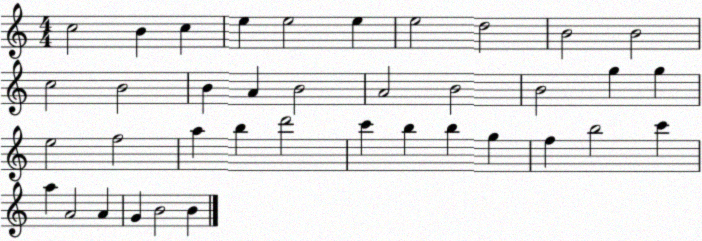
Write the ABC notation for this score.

X:1
T:
M:4/4
L:1/8
K:C
c4 B2 c2 | e2 e4 e2 | e4 d4 | B4 B4 |
c4 B4 | B2 A2 B4 | A4 B4 | B4 g2 g2 |
e4 f4 | a2 b2 d'4 | c'2 b2 b2 g2 | f2 b4 c'2 |
a2 A4 A2 | G2 B4 B2 |]